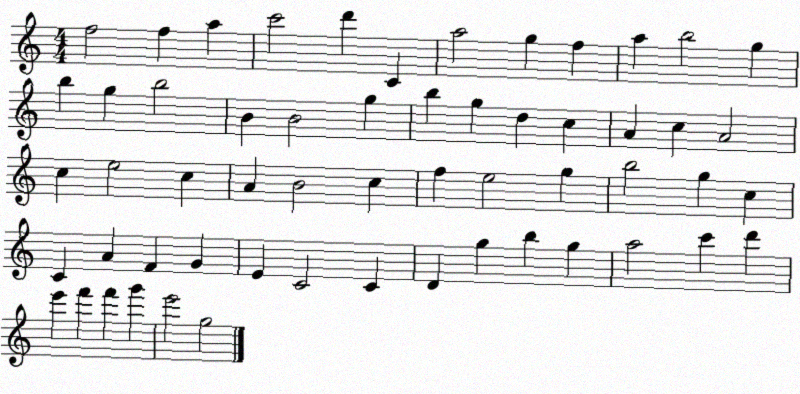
X:1
T:
M:4/4
L:1/8
K:C
f4 f2 a2 | c'4 d'2 C2 | a4 g2 f2 | a2 b4 g2 |
b2 g2 b4 | B2 B4 g2 | b2 g2 d2 c2 | A2 c2 A4 |
c2 e4 c2 | A2 B4 c2 | f2 e4 g2 | b4 g2 c2 |
C2 A2 F2 G2 | E2 C4 C2 | D2 g2 b2 g2 | a4 c'2 d'2 |
e'2 f'2 f'2 g'2 | e'4 g4 |]